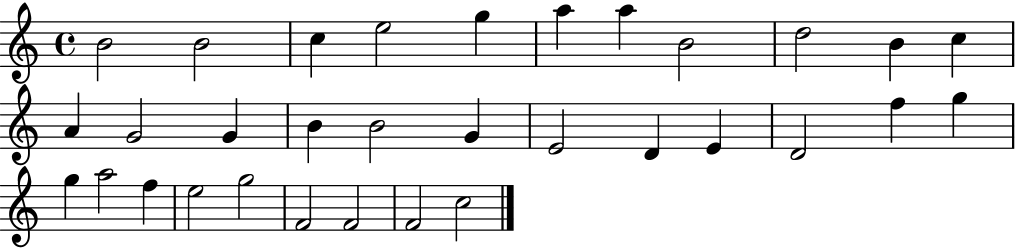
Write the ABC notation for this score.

X:1
T:
M:C
L:1/8
K:C
B4 B4 | c2 e4 g2 | a2 a2 B4 | d4 B2 c2 |
A2 G4 G2 | B2 B4 G2 | E4 D2 E2 | D4 f2 g2 |
g2 a4 f2 | e4 g4 | F4 F4 | F4 c4 |]